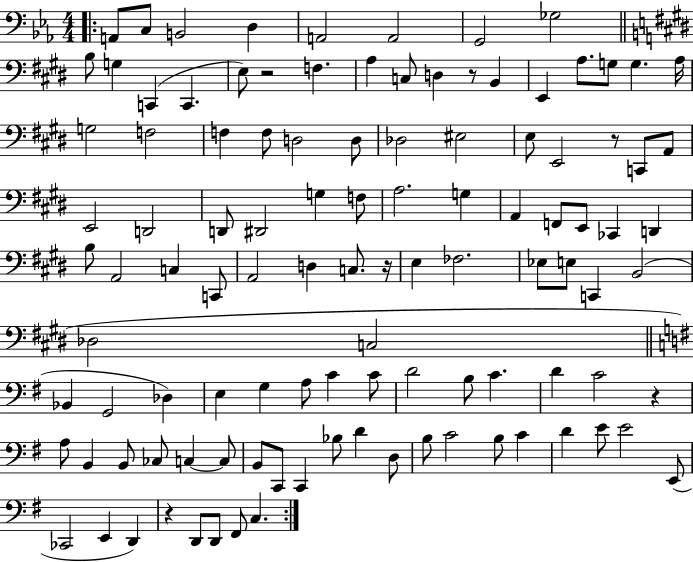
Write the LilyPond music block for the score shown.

{
  \clef bass
  \numericTimeSignature
  \time 4/4
  \key ees \major
  \repeat volta 2 { \bar ".|:" a,8 c8 b,2 d4 | a,2 a,2 | g,2 ges2 | \bar "||" \break \key e \major b8 g4 c,4( c,4. | e8) r2 f4. | a4 c8 d4 r8 b,4 | e,4 a8. g8 g4. a16 | \break g2 f2 | f4 f8 d2 d8 | des2 eis2 | e8 e,2 r8 c,8 a,8 | \break e,2 d,2 | d,8 dis,2 g4 f8 | a2. g4 | a,4 f,8 e,8 ces,4 d,4 | \break b8 a,2 c4 c,8 | a,2 d4 c8. r16 | e4 fes2. | ees8 e8 c,4 b,2( | \break des2 c2 | \bar "||" \break \key g \major bes,4 g,2 des4) | e4 g4 a8 c'4 c'8 | d'2 b8 c'4. | d'4 c'2 r4 | \break a8 b,4 b,8 ces8 c4~ c8 | b,8 c,8 c,4 bes8 d'4 d8 | b8 c'2 b8 c'4 | d'4 e'8 e'2 e,8( | \break ces,2 e,4 d,4) | r4 d,8 d,8 fis,8 c4. | }
}